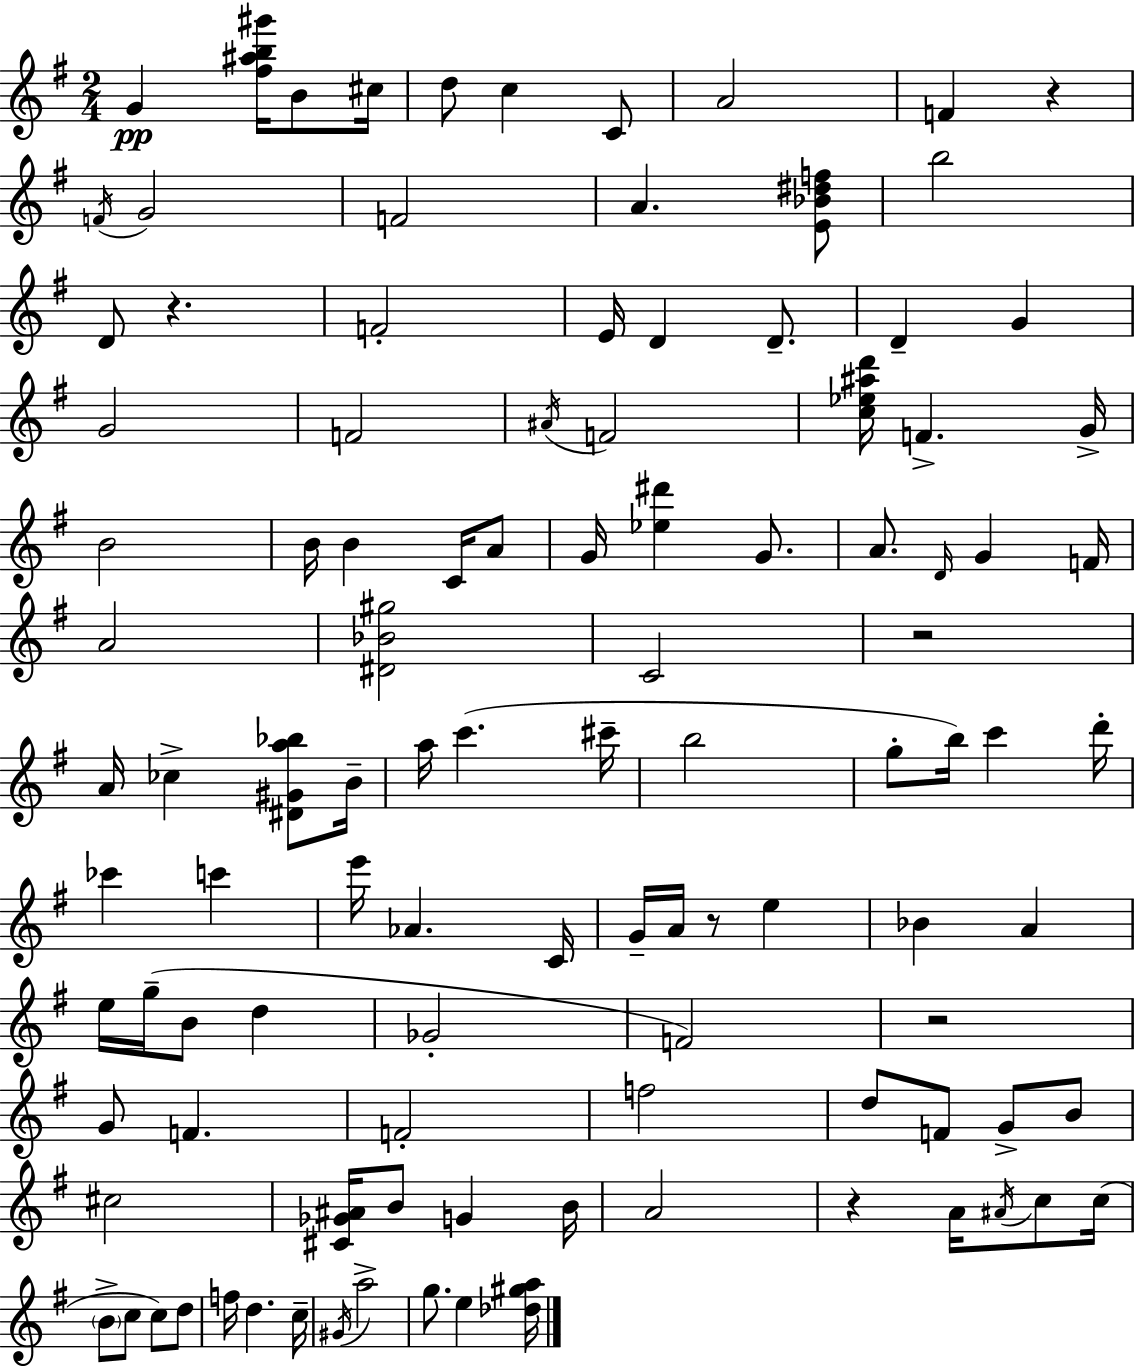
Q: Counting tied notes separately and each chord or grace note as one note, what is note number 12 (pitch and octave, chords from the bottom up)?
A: F4